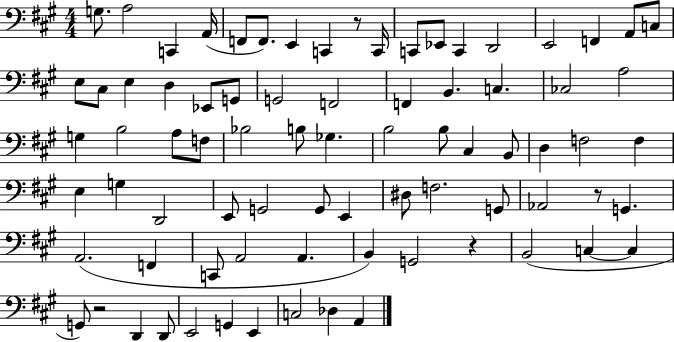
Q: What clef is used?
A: bass